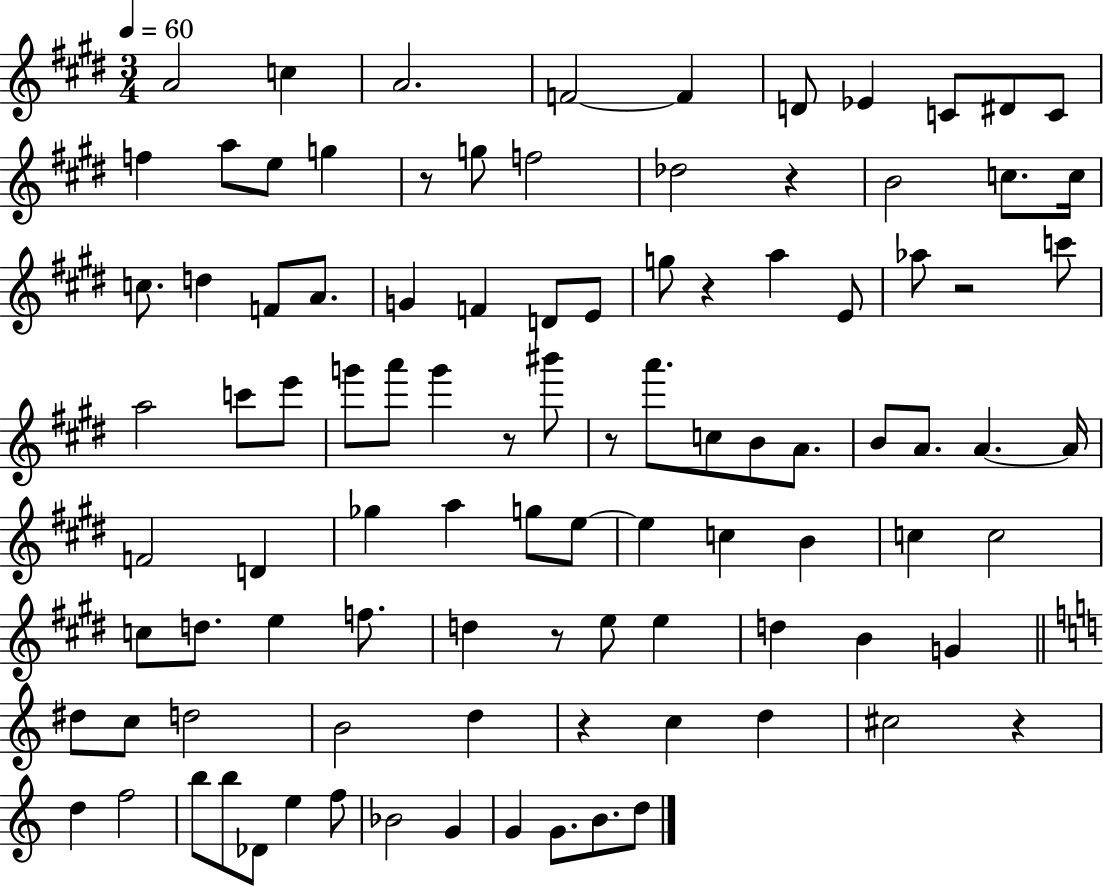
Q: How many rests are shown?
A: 9